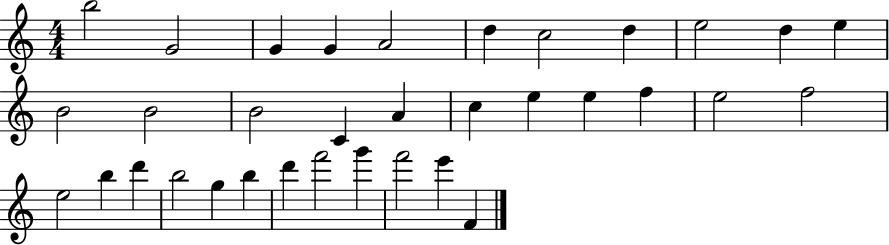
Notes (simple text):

B5/h G4/h G4/q G4/q A4/h D5/q C5/h D5/q E5/h D5/q E5/q B4/h B4/h B4/h C4/q A4/q C5/q E5/q E5/q F5/q E5/h F5/h E5/h B5/q D6/q B5/h G5/q B5/q D6/q F6/h G6/q F6/h E6/q F4/q